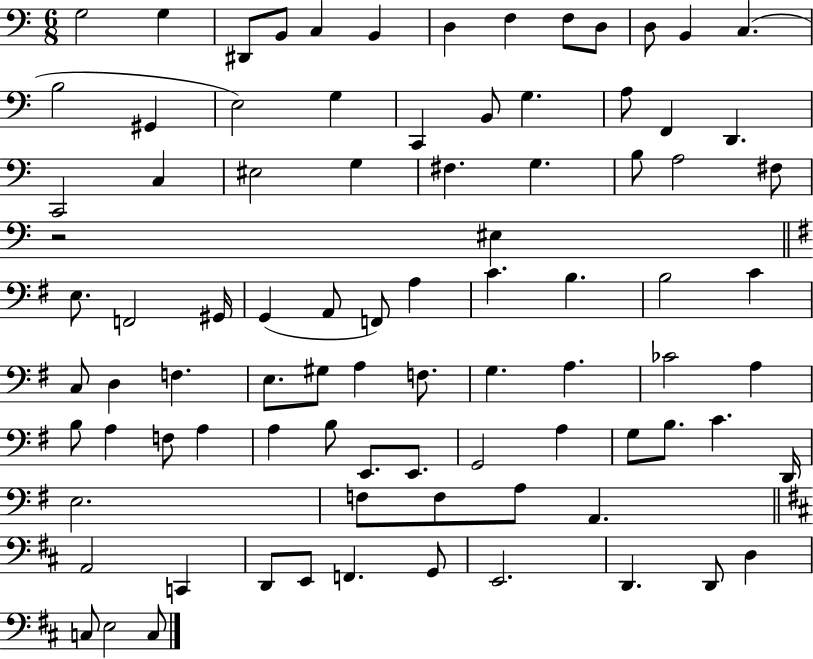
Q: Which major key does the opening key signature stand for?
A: C major